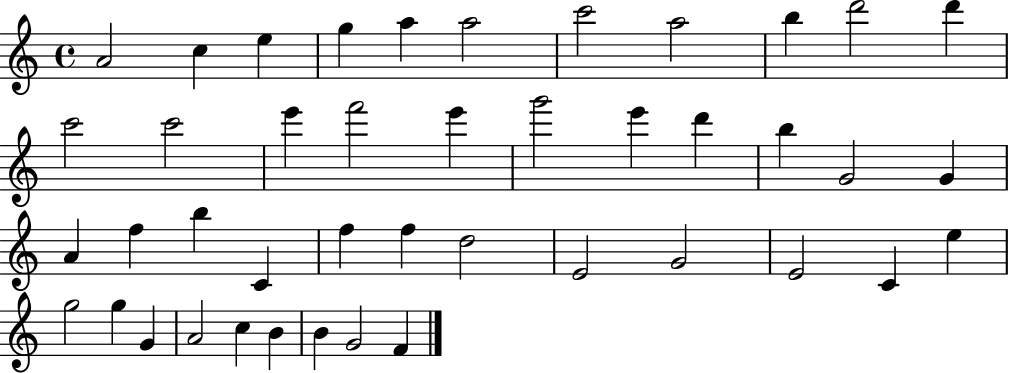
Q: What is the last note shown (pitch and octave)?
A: F4